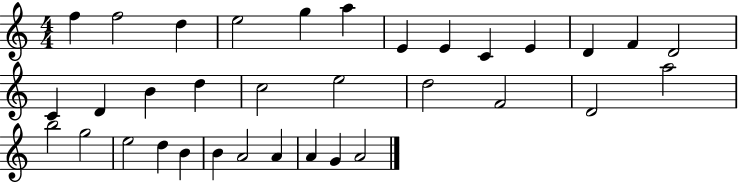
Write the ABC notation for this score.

X:1
T:
M:4/4
L:1/8
K:C
f2 f4 d2 | e4 g2 a2 | E2 E2 C2 E2 | D2 F2 D4 |
C2 D2 B2 d2 | c4 e4 | d4 F4 | D4 a4 |
b4 g4 | e4 d2 B2 | B2 A4 A2 | A2 G2 A4 |]